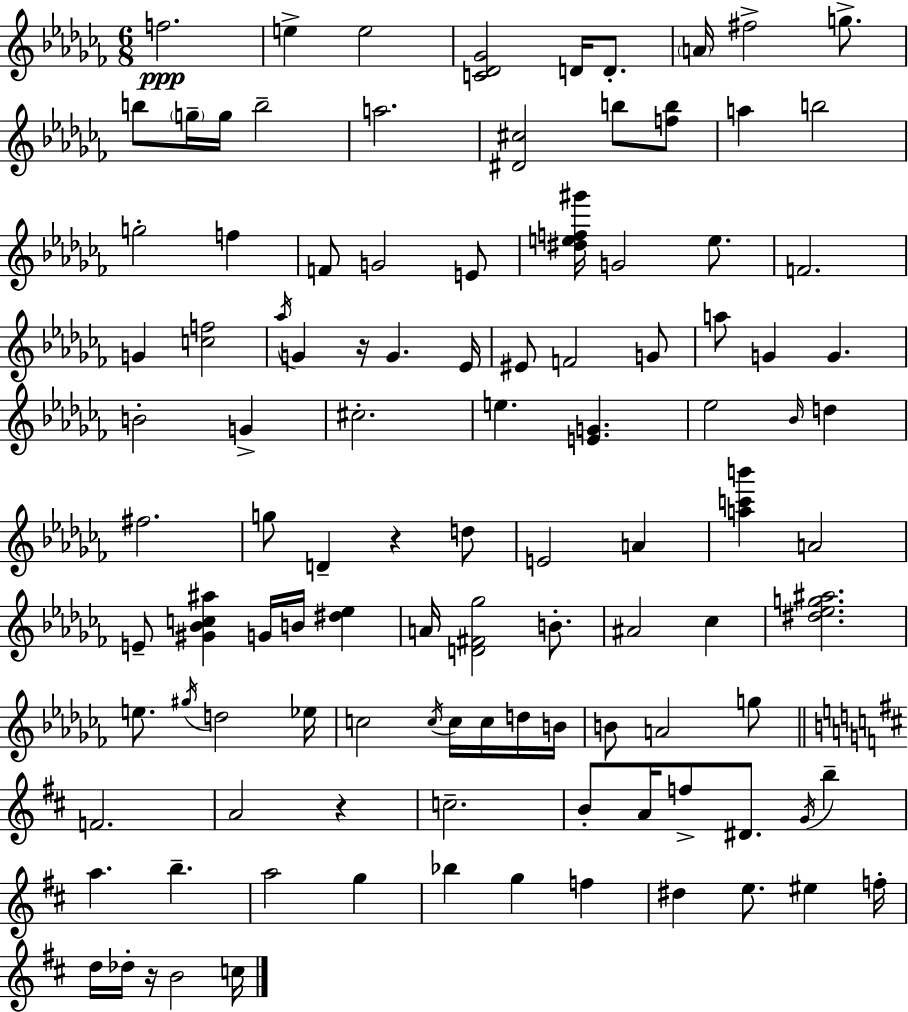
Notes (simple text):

F5/h. E5/q E5/h [C4,Db4,Gb4]/h D4/s D4/e. A4/s F#5/h G5/e. B5/e G5/s G5/s B5/h A5/h. [D#4,C#5]/h B5/e [F5,B5]/e A5/q B5/h G5/h F5/q F4/e G4/h E4/e [D#5,E5,F5,G#6]/s G4/h E5/e. F4/h. G4/q [C5,F5]/h {Ab5/s} G4/q R/s G4/q. Eb4/s E#4/e F4/h G4/e A5/e G4/q G4/q. B4/h G4/q C#5/h. E5/q. [E4,G4]/q. Eb5/h {Bb4/s} D5/q F#5/h. G5/e D4/q R/q D5/e E4/h A4/q [A5,C6,B6]/q A4/h E4/e [G#4,Bb4,C5,A#5]/q G4/s B4/s [D#5,Eb5]/q A4/s [D4,F#4,Gb5]/h B4/e. A#4/h Cb5/q [D#5,Eb5,G5,A#5]/h. E5/e. {G#5/s} D5/h Eb5/s C5/h {C5/s} C5/s C5/s D5/s B4/s B4/e A4/h G5/e F4/h. A4/h R/q C5/h. B4/e A4/s F5/e D#4/e. {G4/s} B5/q A5/q. B5/q. A5/h G5/q Bb5/q G5/q F5/q D#5/q E5/e. E#5/q F5/s D5/s Db5/s R/s B4/h C5/s